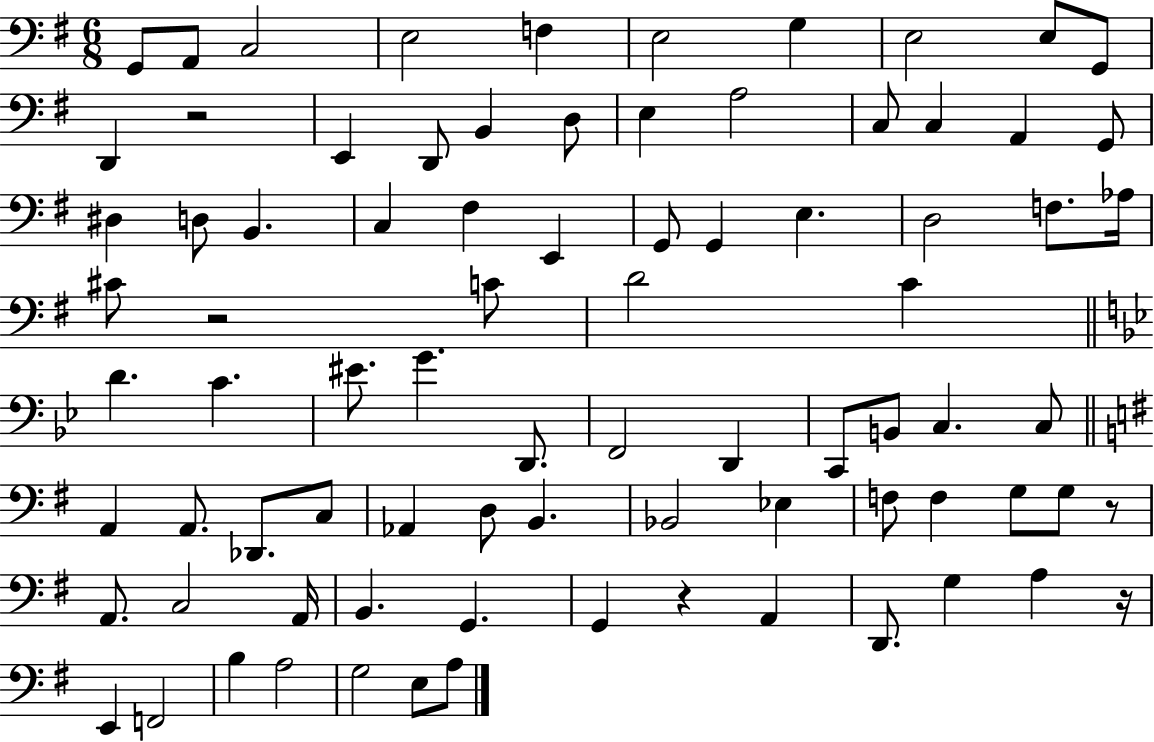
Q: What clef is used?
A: bass